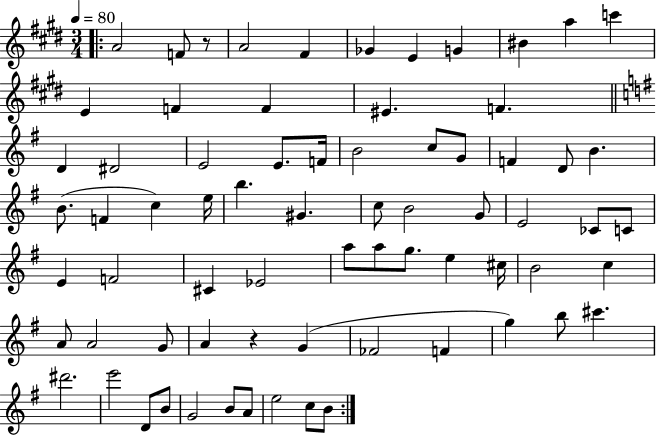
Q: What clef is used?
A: treble